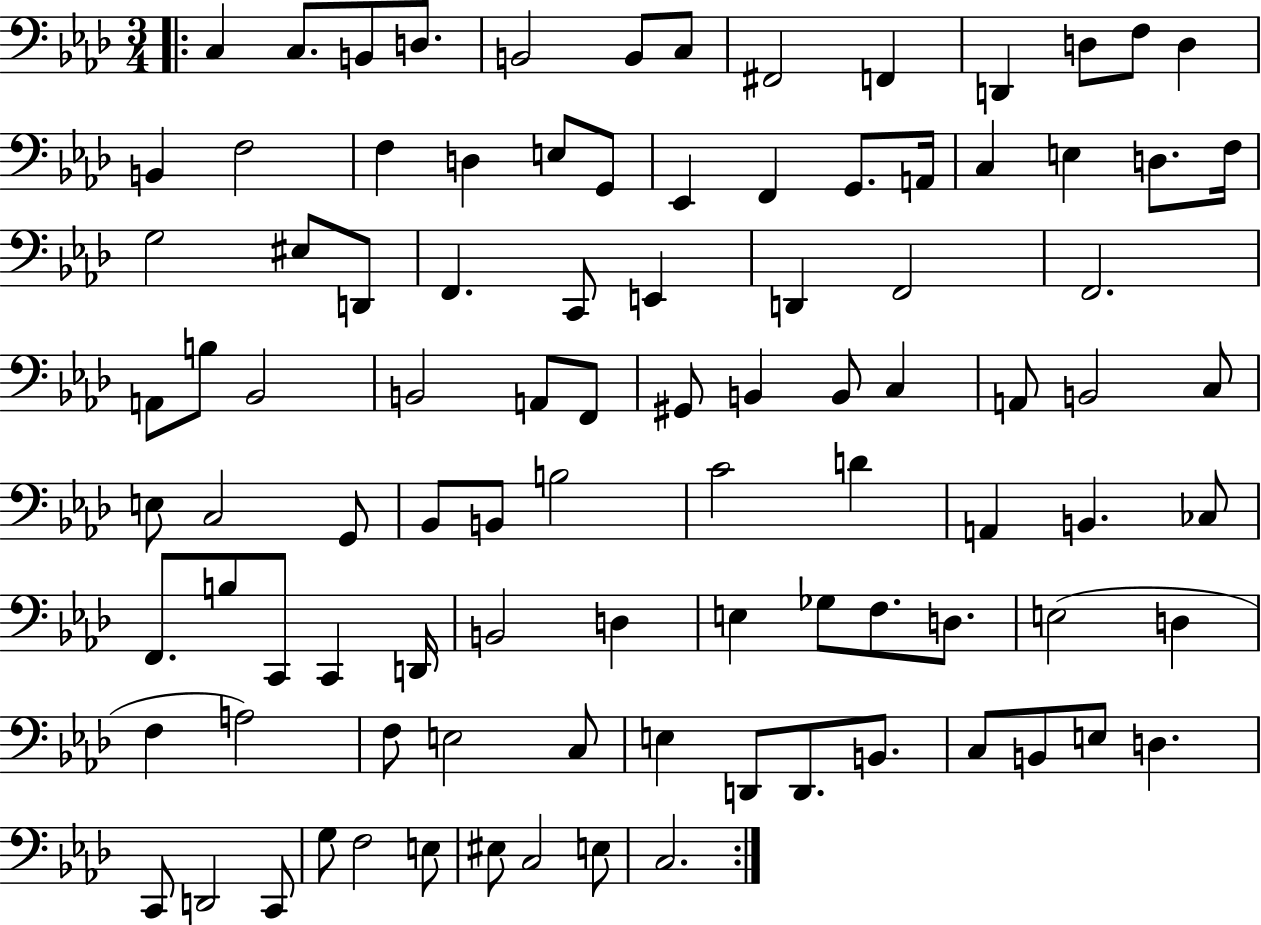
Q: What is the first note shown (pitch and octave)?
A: C3